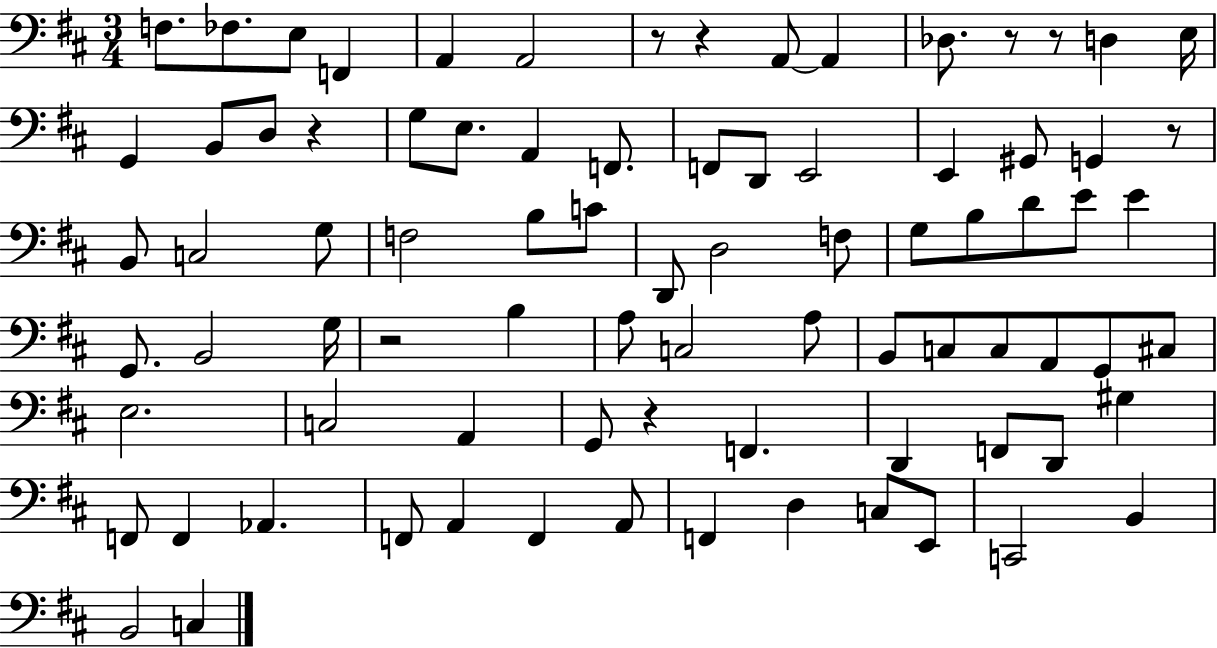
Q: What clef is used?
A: bass